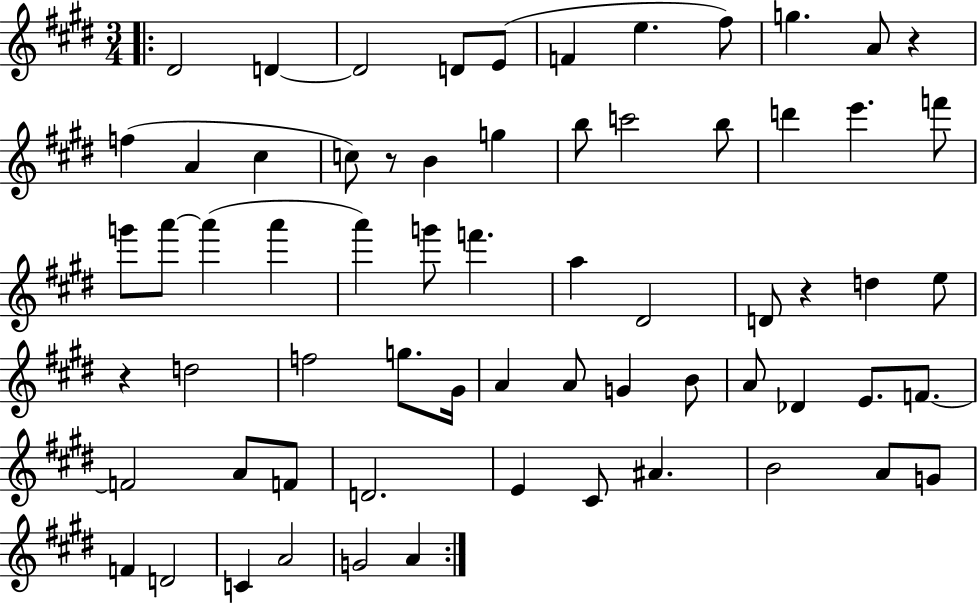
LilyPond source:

{
  \clef treble
  \numericTimeSignature
  \time 3/4
  \key e \major
  \repeat volta 2 { \bar ".|:" dis'2 d'4~ | d'2 d'8 e'8( | f'4 e''4. fis''8) | g''4. a'8 r4 | \break f''4( a'4 cis''4 | c''8) r8 b'4 g''4 | b''8 c'''2 b''8 | d'''4 e'''4. f'''8 | \break g'''8 a'''8~ a'''4( a'''4 | a'''4) g'''8 f'''4. | a''4 dis'2 | d'8 r4 d''4 e''8 | \break r4 d''2 | f''2 g''8. gis'16 | a'4 a'8 g'4 b'8 | a'8 des'4 e'8. f'8.~ | \break f'2 a'8 f'8 | d'2. | e'4 cis'8 ais'4. | b'2 a'8 g'8 | \break f'4 d'2 | c'4 a'2 | g'2 a'4 | }
}